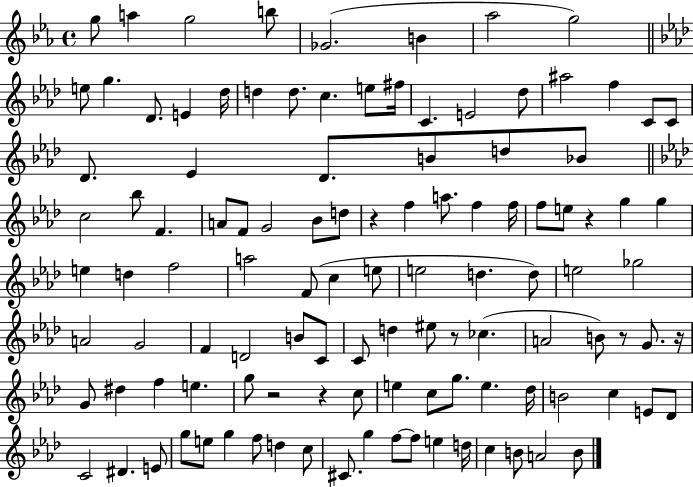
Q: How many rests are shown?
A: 7